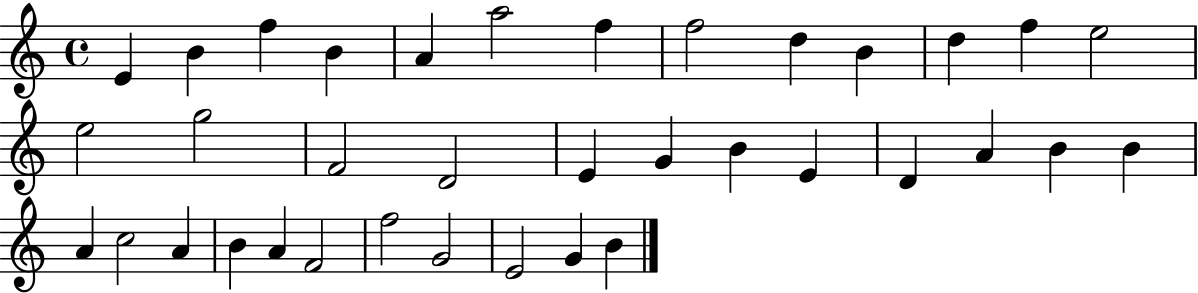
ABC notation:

X:1
T:
M:C
L:1/8
K:C
E2 B2 f2 B2 | A2 a4 f2 | f4 d2 B2 | d2 f2 e4 |
e4 g4 | F4 D4 | E2 G2 B2 E2 | D2 A2 B2 B2 |
A2 c4 A2 | B2 A2 F4 | f4 G4 | E4 G2 B2 |]